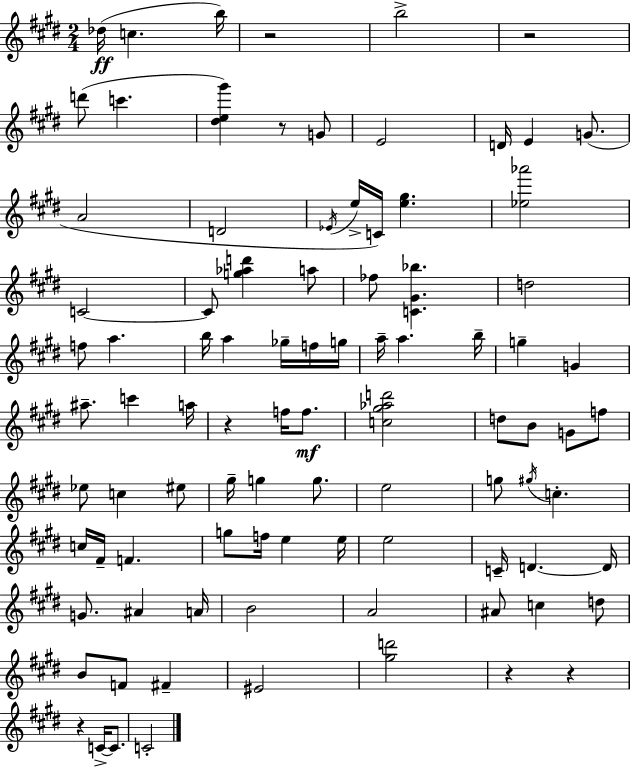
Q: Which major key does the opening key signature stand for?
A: E major